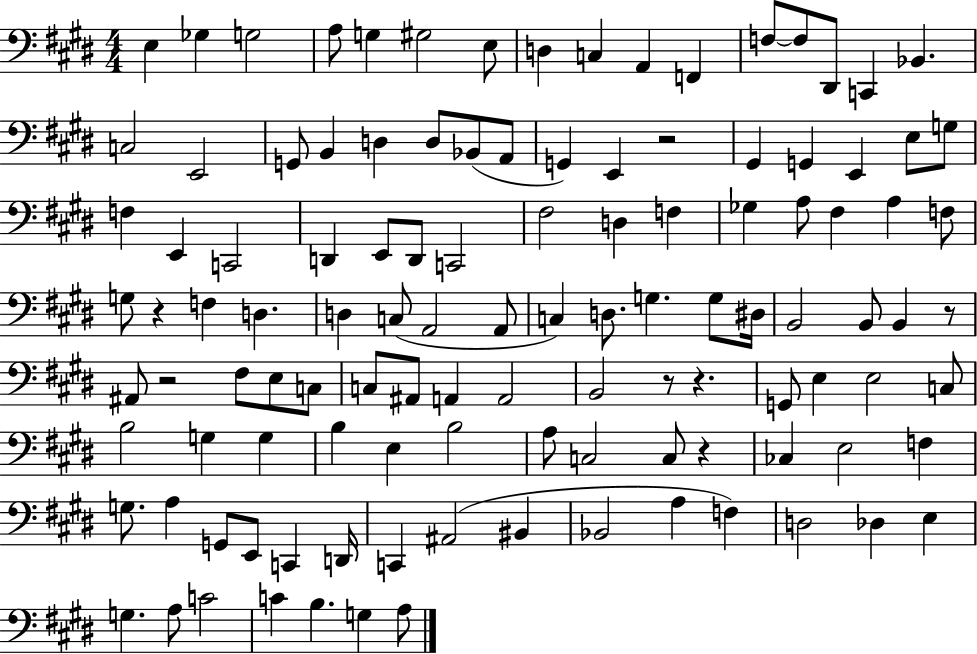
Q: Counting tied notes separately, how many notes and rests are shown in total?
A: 115